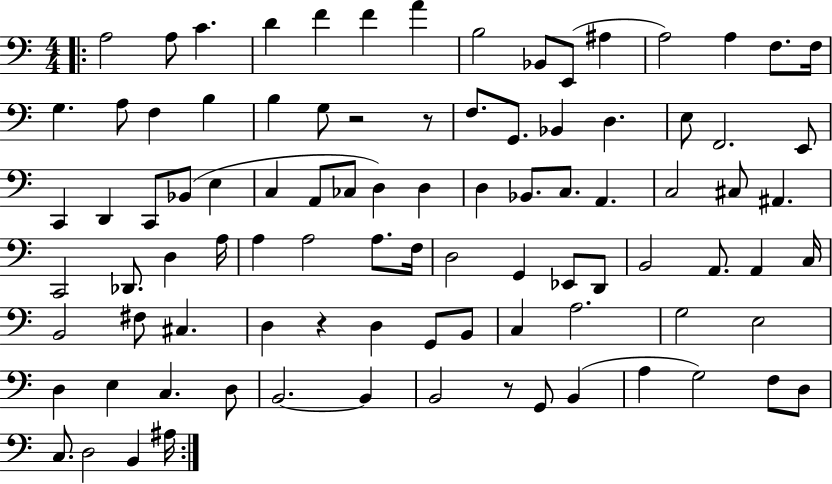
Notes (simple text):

A3/h A3/e C4/q. D4/q F4/q F4/q A4/q B3/h Bb2/e E2/e A#3/q A3/h A3/q F3/e. F3/s G3/q. A3/e F3/q B3/q B3/q G3/e R/h R/e F3/e. G2/e. Bb2/q D3/q. E3/e F2/h. E2/e C2/q D2/q C2/e Bb2/e E3/q C3/q A2/e Cb3/e D3/q D3/q D3/q Bb2/e. C3/e. A2/q. C3/h C#3/e A#2/q. C2/h Db2/e. D3/q A3/s A3/q A3/h A3/e. F3/s D3/h G2/q Eb2/e D2/e B2/h A2/e. A2/q C3/s B2/h F#3/e C#3/q. D3/q R/q D3/q G2/e B2/e C3/q A3/h. G3/h E3/h D3/q E3/q C3/q. D3/e B2/h. B2/q B2/h R/e G2/e B2/q A3/q G3/h F3/e D3/e C3/e. D3/h B2/q A#3/s